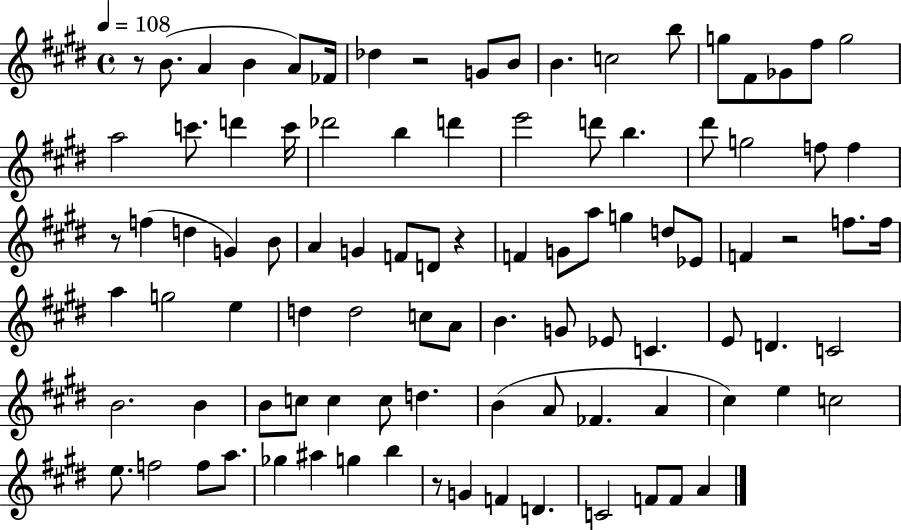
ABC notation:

X:1
T:
M:C
L:1/8
Q:1/4=108
K:E
z (B3/2 A2 B2 A) _F/2 | _d2 z4 =G B | B3 =c4 b | =g F _G f =g4 |
a4 =c'3/2 =d'2 =c'/2 | _d'4 b2 =d'2 | e'4 =d' b3 | d' =g4 =f =f2 |
z (=f2 =d2 =G2) B | A2 =G2 =F =D z2 | =F2 =G a =g2 =d _E | =F2 z4 =f3/2 =f/2 |
a2 =g4 e2 | =d2 =d4 =c A | B3 =G _E =C3 | E =D3 =C4 |
B6 B2 | B =c =c2 =c =d3 | (B2 A _F3 A2 | c2) e2 =c4 |
e3/2 =f4 =f a3/2 | _g2 ^a2 =g2 b2 | z =G2 =F2 =D3 | =C4 =F =F A2 |]